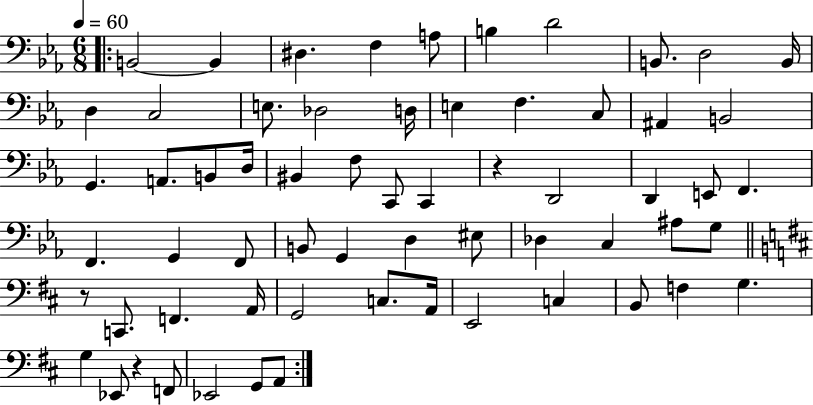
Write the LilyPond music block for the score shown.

{
  \clef bass
  \numericTimeSignature
  \time 6/8
  \key ees \major
  \tempo 4 = 60
  \repeat volta 2 { \bar ".|:" b,2~ b,4 | dis4. f4 a8 | b4 d'2 | b,8. d2 b,16 | \break d4 c2 | e8. des2 d16 | e4 f4. c8 | ais,4 b,2 | \break g,4. a,8. b,8 d16 | bis,4 f8 c,8 c,4 | r4 d,2 | d,4 e,8 f,4. | \break f,4. g,4 f,8 | b,8 g,4 d4 eis8 | des4 c4 ais8 g8 | \bar "||" \break \key d \major r8 c,8. f,4. a,16 | g,2 c8. a,16 | e,2 c4 | b,8 f4 g4. | \break g4 ees,8 r4 f,8 | ees,2 g,8 a,8 | }
}